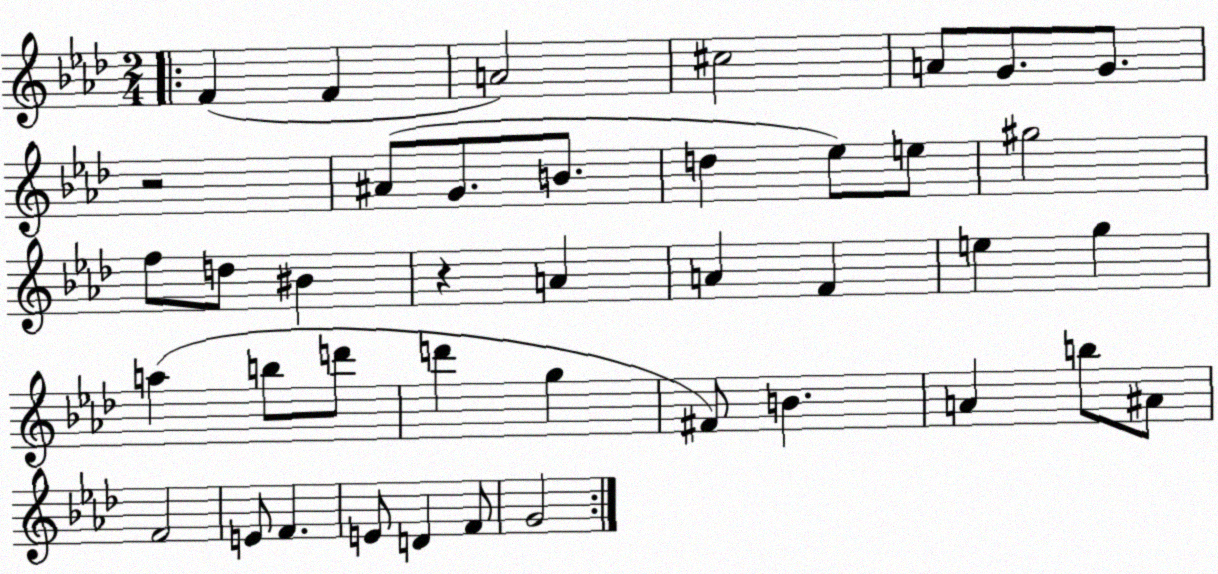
X:1
T:
M:2/4
L:1/8
K:Ab
|: (F2 F2 | =A4) | ^c4 | =A G3/2 G3/2 |
z4 | (^A G3/2 =B3/2 | =d2 e) =e | ^g4 |
f =d ^B2 | z2 =A2 | =A2 F2 | =e2 g2 |
(=a2 =b =d' | =d'2 g2 | ^F) =B3 | =A2 =b ^A |
F4 | =E F3 | =E =D2 F | G4 :|